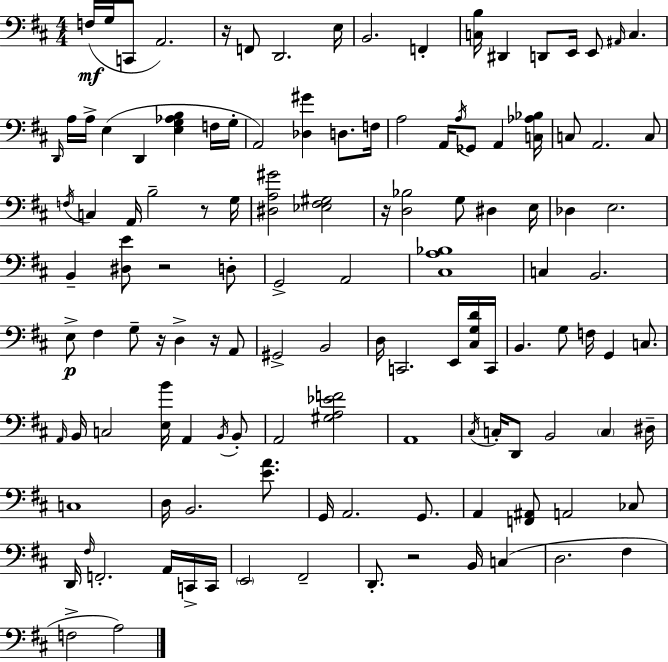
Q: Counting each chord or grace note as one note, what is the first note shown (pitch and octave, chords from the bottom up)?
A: F3